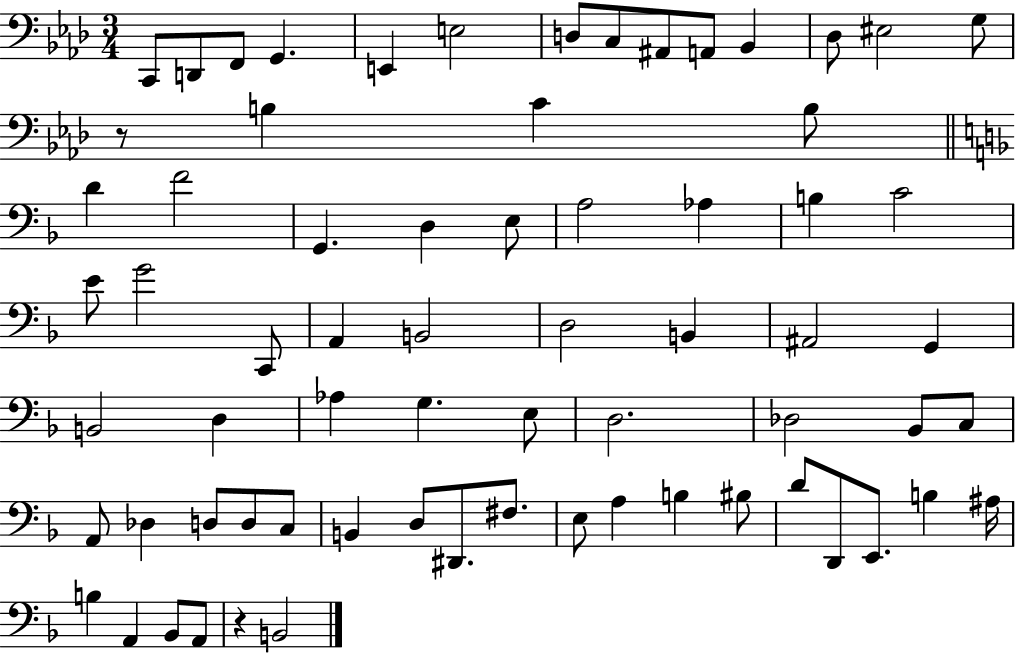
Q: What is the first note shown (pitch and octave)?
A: C2